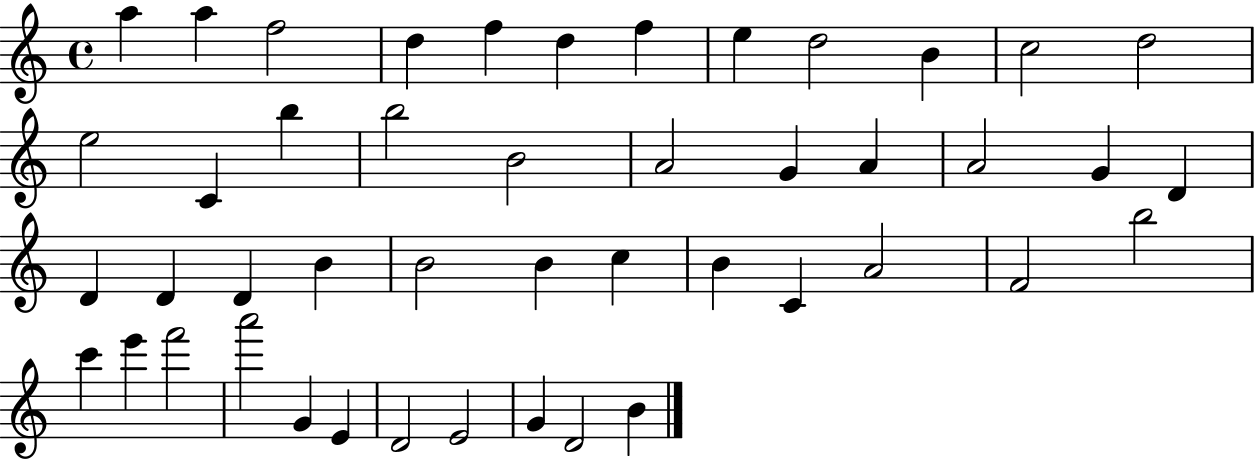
{
  \clef treble
  \time 4/4
  \defaultTimeSignature
  \key c \major
  a''4 a''4 f''2 | d''4 f''4 d''4 f''4 | e''4 d''2 b'4 | c''2 d''2 | \break e''2 c'4 b''4 | b''2 b'2 | a'2 g'4 a'4 | a'2 g'4 d'4 | \break d'4 d'4 d'4 b'4 | b'2 b'4 c''4 | b'4 c'4 a'2 | f'2 b''2 | \break c'''4 e'''4 f'''2 | a'''2 g'4 e'4 | d'2 e'2 | g'4 d'2 b'4 | \break \bar "|."
}